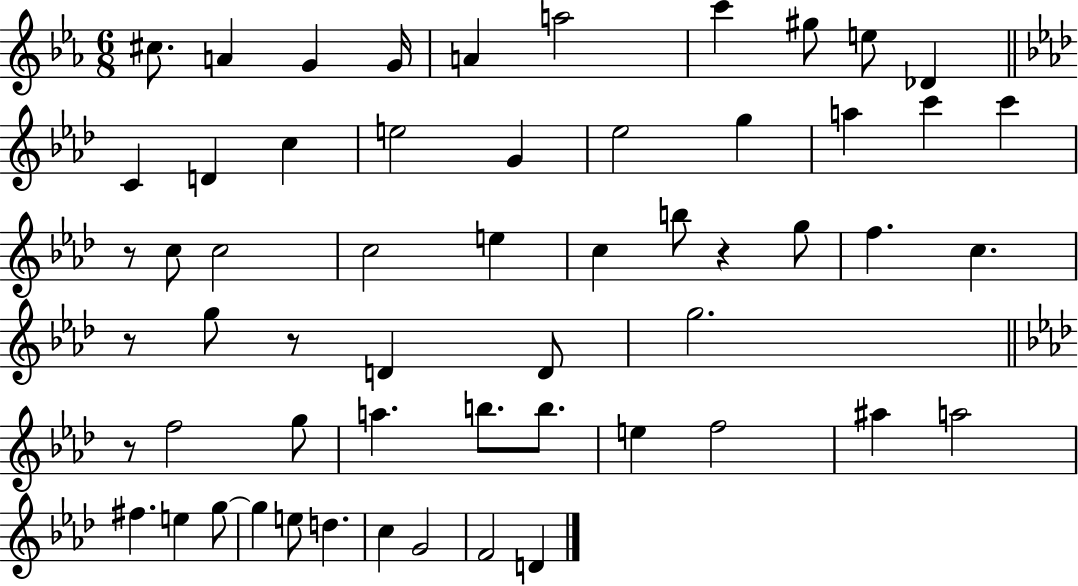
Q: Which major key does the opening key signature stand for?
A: Eb major